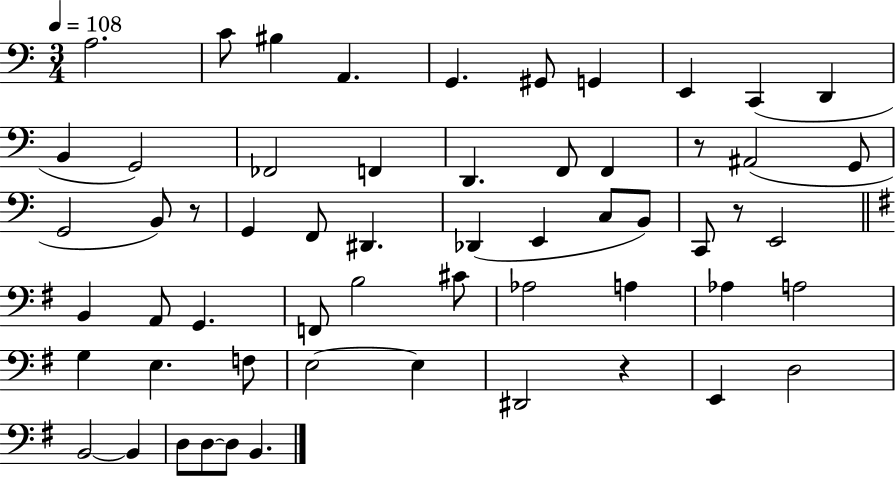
A3/h. C4/e B#3/q A2/q. G2/q. G#2/e G2/q E2/q C2/q D2/q B2/q G2/h Fb2/h F2/q D2/q. F2/e F2/q R/e A#2/h G2/e G2/h B2/e R/e G2/q F2/e D#2/q. Db2/q E2/q C3/e B2/e C2/e R/e E2/h B2/q A2/e G2/q. F2/e B3/h C#4/e Ab3/h A3/q Ab3/q A3/h G3/q E3/q. F3/e E3/h E3/q D#2/h R/q E2/q D3/h B2/h B2/q D3/e D3/e D3/e B2/q.